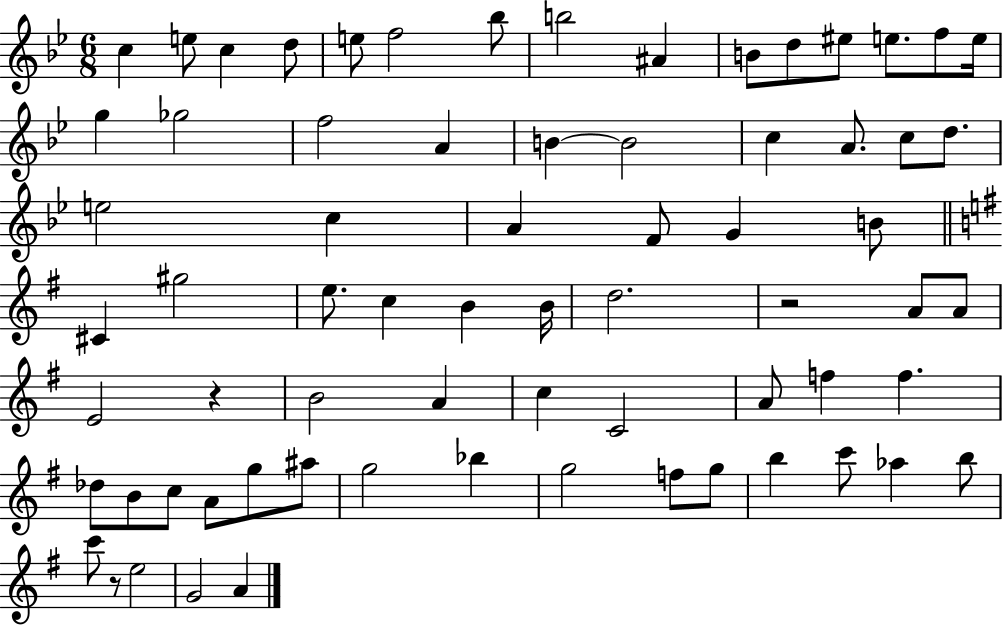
C5/q E5/e C5/q D5/e E5/e F5/h Bb5/e B5/h A#4/q B4/e D5/e E#5/e E5/e. F5/e E5/s G5/q Gb5/h F5/h A4/q B4/q B4/h C5/q A4/e. C5/e D5/e. E5/h C5/q A4/q F4/e G4/q B4/e C#4/q G#5/h E5/e. C5/q B4/q B4/s D5/h. R/h A4/e A4/e E4/h R/q B4/h A4/q C5/q C4/h A4/e F5/q F5/q. Db5/e B4/e C5/e A4/e G5/e A#5/e G5/h Bb5/q G5/h F5/e G5/e B5/q C6/e Ab5/q B5/e C6/e R/e E5/h G4/h A4/q